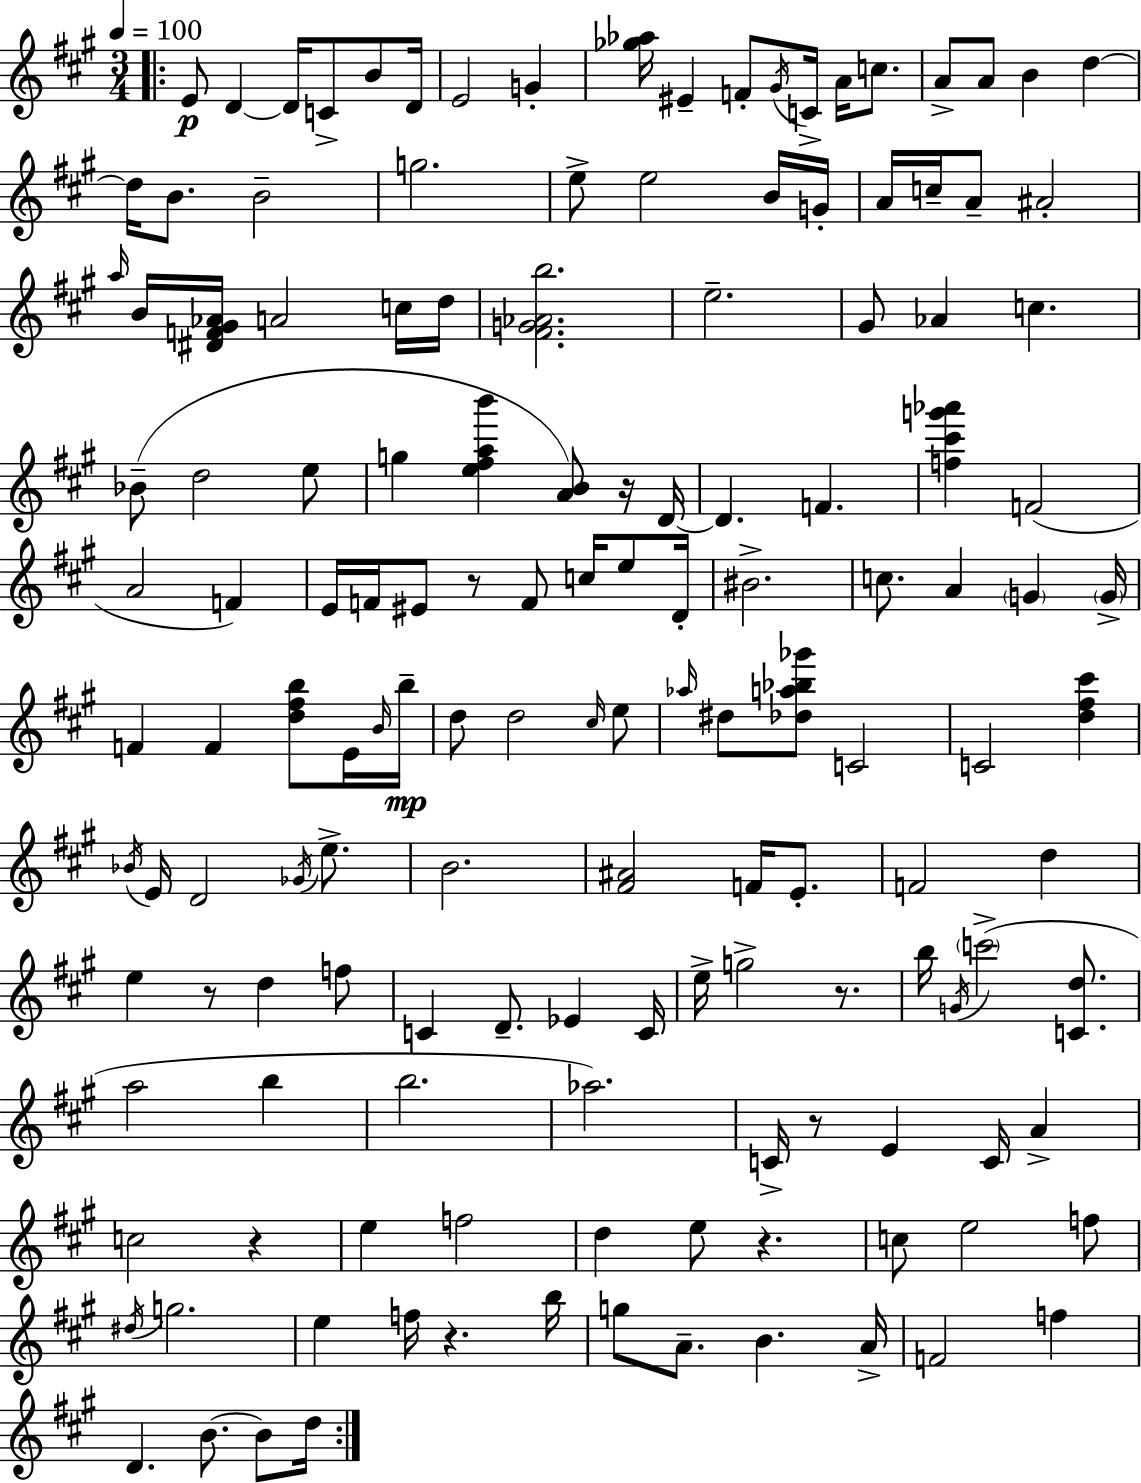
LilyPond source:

{
  \clef treble
  \numericTimeSignature
  \time 3/4
  \key a \major
  \tempo 4 = 100
  \repeat volta 2 { \bar ".|:" e'8\p d'4~ d'16 c'8-> b'8 d'16 | e'2 g'4-. | <ges'' aes''>16 eis'4-- f'8-. \acciaccatura { gis'16 } c'16-> a'16 c''8. | a'8-> a'8 b'4 d''4~ | \break d''16 b'8. b'2-- | g''2. | e''8-> e''2 b'16 g'16-. | a'16 c''16-- a'8-- ais'2-. | \break \grace { a''16 } b'16 <dis' f' gis' aes'>16 a'2 c''16 d''16 | <fis' g' aes' b''>2. | e''2.-- | gis'8 aes'4 c''4. | \break bes'8--( d''2 e''8 | g''4 <e'' fis'' a'' b'''>4 <a' b'>8) r16 d'16~ | d'4. f'4. | <f'' cis''' g''' aes'''>4 f'2( | \break a'2 f'4) | e'16 f'16 eis'8 r8 f'8 c''16 e''8 d'16-. | bis'2.-> | c''8. a'4 \parenthesize g'4 \parenthesize g'16-> | \break f'4 f'4 <d'' fis'' b''>8 e'16 \grace { b'16 }\mp b''16-- | d''8 d''2 \grace { cis''16 } e''8 | \grace { aes''16 } dis''8 <des'' a'' bes'' ges'''>8 c'2 | c'2 <d'' fis'' cis'''>4 | \break \acciaccatura { bes'16 } e'16 d'2 \acciaccatura { ges'16 } e''8.-> | b'2. | <fis' ais'>2 f'16 e'8.-. | f'2 d''4 | \break e''4 r8 d''4 f''8 | c'4 d'8.-- ees'4 c'16 | e''16-> g''2-> r8. | b''16 \acciaccatura { g'16 } \parenthesize c'''2->( <c' d''>8. | \break a''2 b''4 | b''2. | aes''2.) | c'16-> r8 e'4 c'16 a'4-> | \break c''2 r4 | e''4 f''2 | d''4 e''8 r4. | c''8 e''2 f''8 | \break \acciaccatura { dis''16 } g''2. | e''4 f''16 r4. b''16 | g''8 a'8.-- b'4. a'16-> | f'2 f''4 | \break d'4. b'8.~ b'8 d''16 | }
}